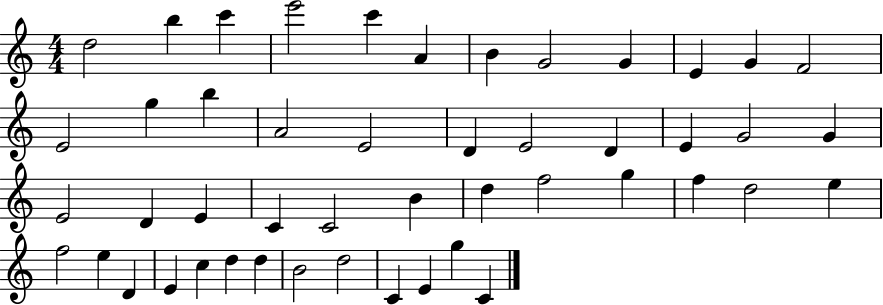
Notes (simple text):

D5/h B5/q C6/q E6/h C6/q A4/q B4/q G4/h G4/q E4/q G4/q F4/h E4/h G5/q B5/q A4/h E4/h D4/q E4/h D4/q E4/q G4/h G4/q E4/h D4/q E4/q C4/q C4/h B4/q D5/q F5/h G5/q F5/q D5/h E5/q F5/h E5/q D4/q E4/q C5/q D5/q D5/q B4/h D5/h C4/q E4/q G5/q C4/q